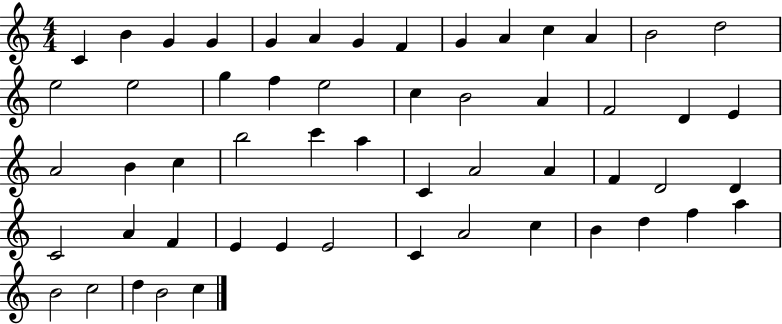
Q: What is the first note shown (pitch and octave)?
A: C4